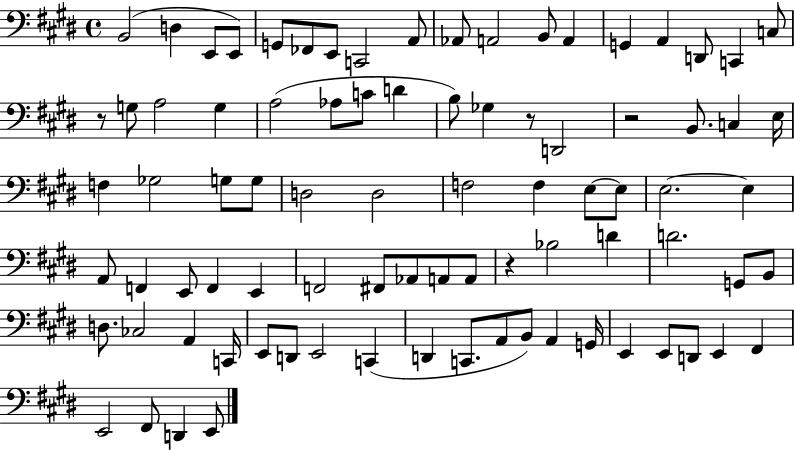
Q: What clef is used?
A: bass